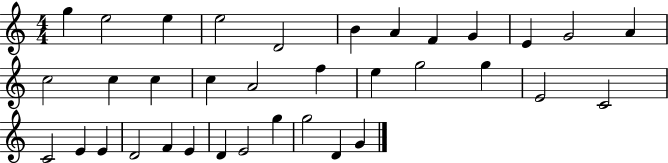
X:1
T:
M:4/4
L:1/8
K:C
g2 e4 e2 | e4 D4 | B2 A2 F2 G2 | E2 G4 A2 |
c4 c2 c2 | c2 A4 f2 | e2 g4 g2 | E4 C4 |
C4 E2 E2 | D4 F2 E2 | D2 E4 g2 | g4 D2 G2 |]